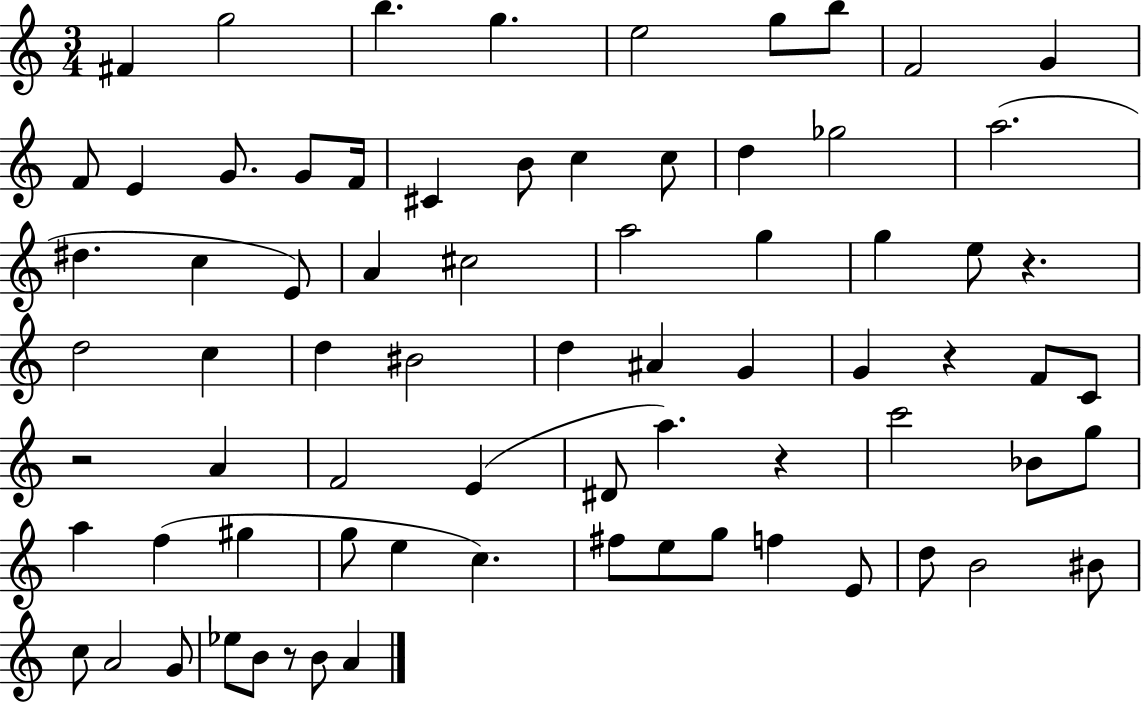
X:1
T:
M:3/4
L:1/8
K:C
^F2 g4 | b3 g3 | e4 g b | F4 G2 |
F E2 G3/2 G F/2 | ^C2 B =c2 =c | d2 _g4 | (a6 |
^d3 c2 E) | A2 ^c4 | a4 g2 | g2 e z3 |
d4 c2 | d2 ^B4 | d2 ^A2 G2 | G2 z2 F C |
z4 A2 | F4 (E2 | ^D a3) z2 | c'4 _B g |
a2 (f2 ^g2 | g e2 c3) | ^f e g =f2 E | d B4 ^B |
c A4 G | _e B z B A2 |]